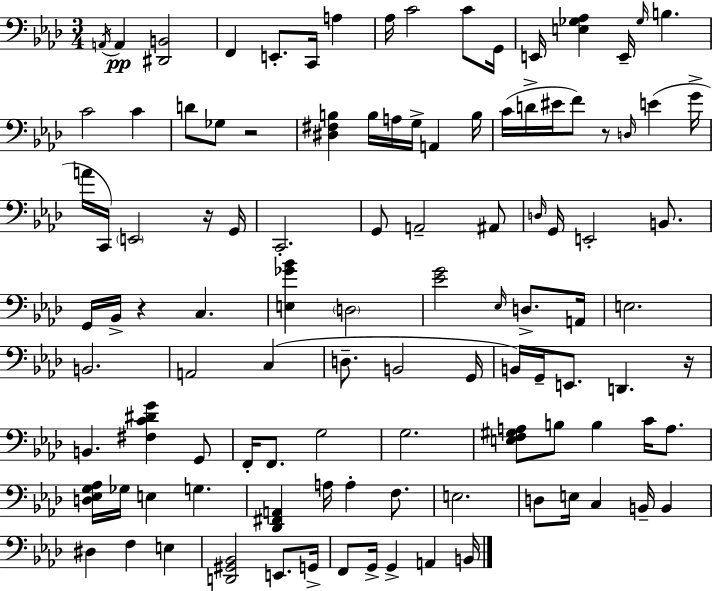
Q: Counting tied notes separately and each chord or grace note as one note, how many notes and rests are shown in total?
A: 107